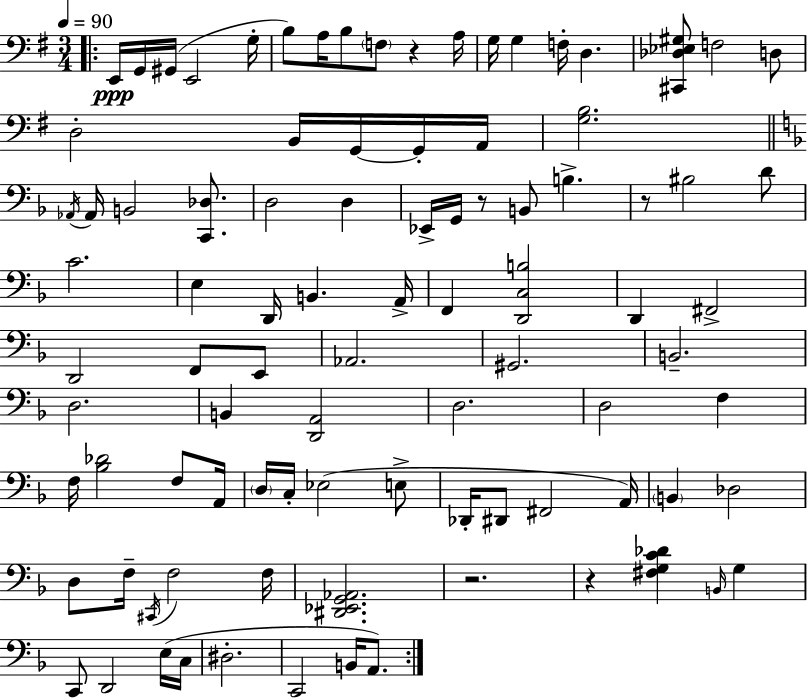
X:1
T:
M:3/4
L:1/8
Q:1/4=90
K:G clef=bass
|: !ppp!E,,/2 G,,/2 (^G,,/2 E,,4 .=G,/2 | B,) A,/2 B, =F, z2 A,/2 | G,/2 G,2 .=F,/2 D,3 | [^C,,_D,_E,^G,] =F,4 =D, |
.D,4 B,,/2 G,,/2- .G,,/2 A,,/2 | [G,B,]6 ||
K:Dm clef=bass
{/_A,,/2} _A,,/2 =B,,4 [C,,_D,]3/2 | D,4 D,2 | !accent!_E,,/2 G,,/2 z =B,, !accent!=B,3 | z ^B,4 D |
C6 | E,2 D,,/2 =B,,3 !accent!A,,/2 | F,,2 [D,,C,=B,]4 | D,,2 !accent!^F,,4 |
D,,4 F,, E,, | _A,,6 | ^G,,6 | !tenuto!=B,,6 |
D,6 | =B,,2 [D,,A,,]4 | D,6 | D,4 F,2 |
F,/2 [B,_D]4 F, A,,/2 | D,/2 .C,/2 (_E,4 !accent!=E, | ._D,,/2 ^D,, ^F,,4 A,,/2) | =B,,2 _D,4 |
D, !tenuto!F,/2 {/^C,,/2} F,4 F,/2 | [^D,,_E,,G,,_A,,]6 | z6 | z2 [^F,G,C_D]2 {=B,,/2} G,2 |
C,, D,,4 (E,/2 C,/2 | .^D,6 | C,,4 =B,,/2 A,,3/2) :|